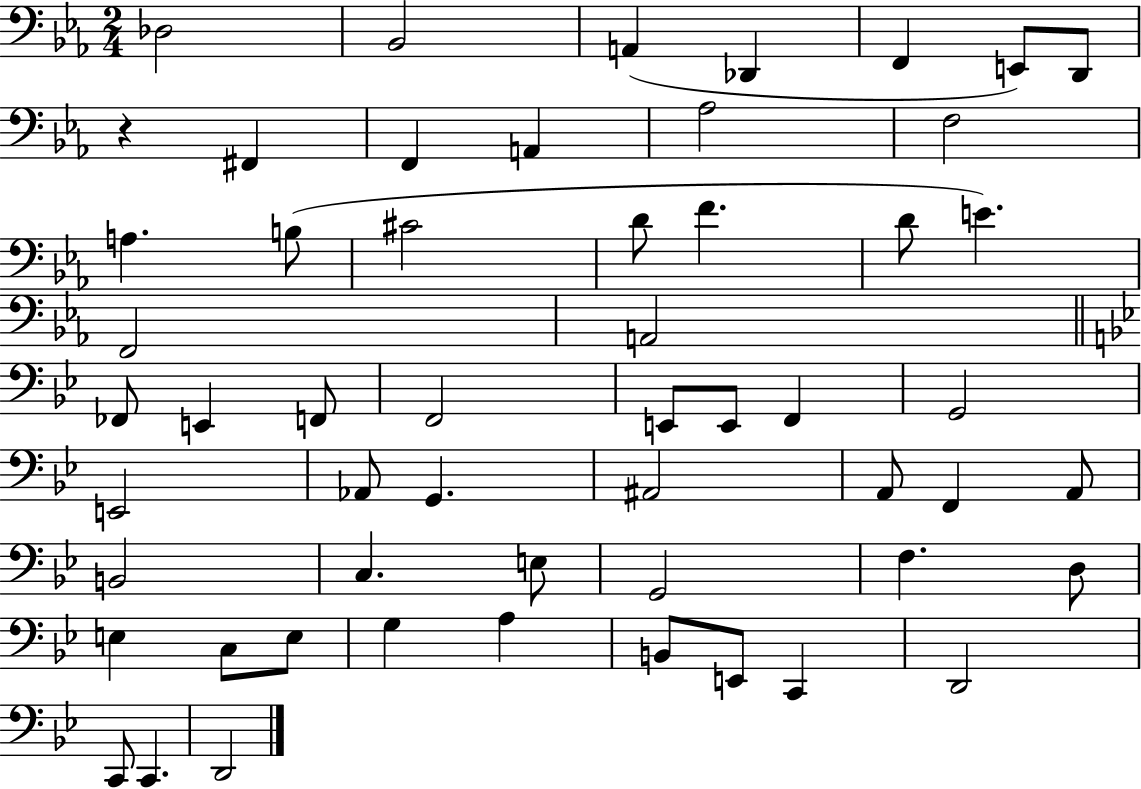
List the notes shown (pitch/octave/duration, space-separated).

Db3/h Bb2/h A2/q Db2/q F2/q E2/e D2/e R/q F#2/q F2/q A2/q Ab3/h F3/h A3/q. B3/e C#4/h D4/e F4/q. D4/e E4/q. F2/h A2/h Fb2/e E2/q F2/e F2/h E2/e E2/e F2/q G2/h E2/h Ab2/e G2/q. A#2/h A2/e F2/q A2/e B2/h C3/q. E3/e G2/h F3/q. D3/e E3/q C3/e E3/e G3/q A3/q B2/e E2/e C2/q D2/h C2/e C2/q. D2/h